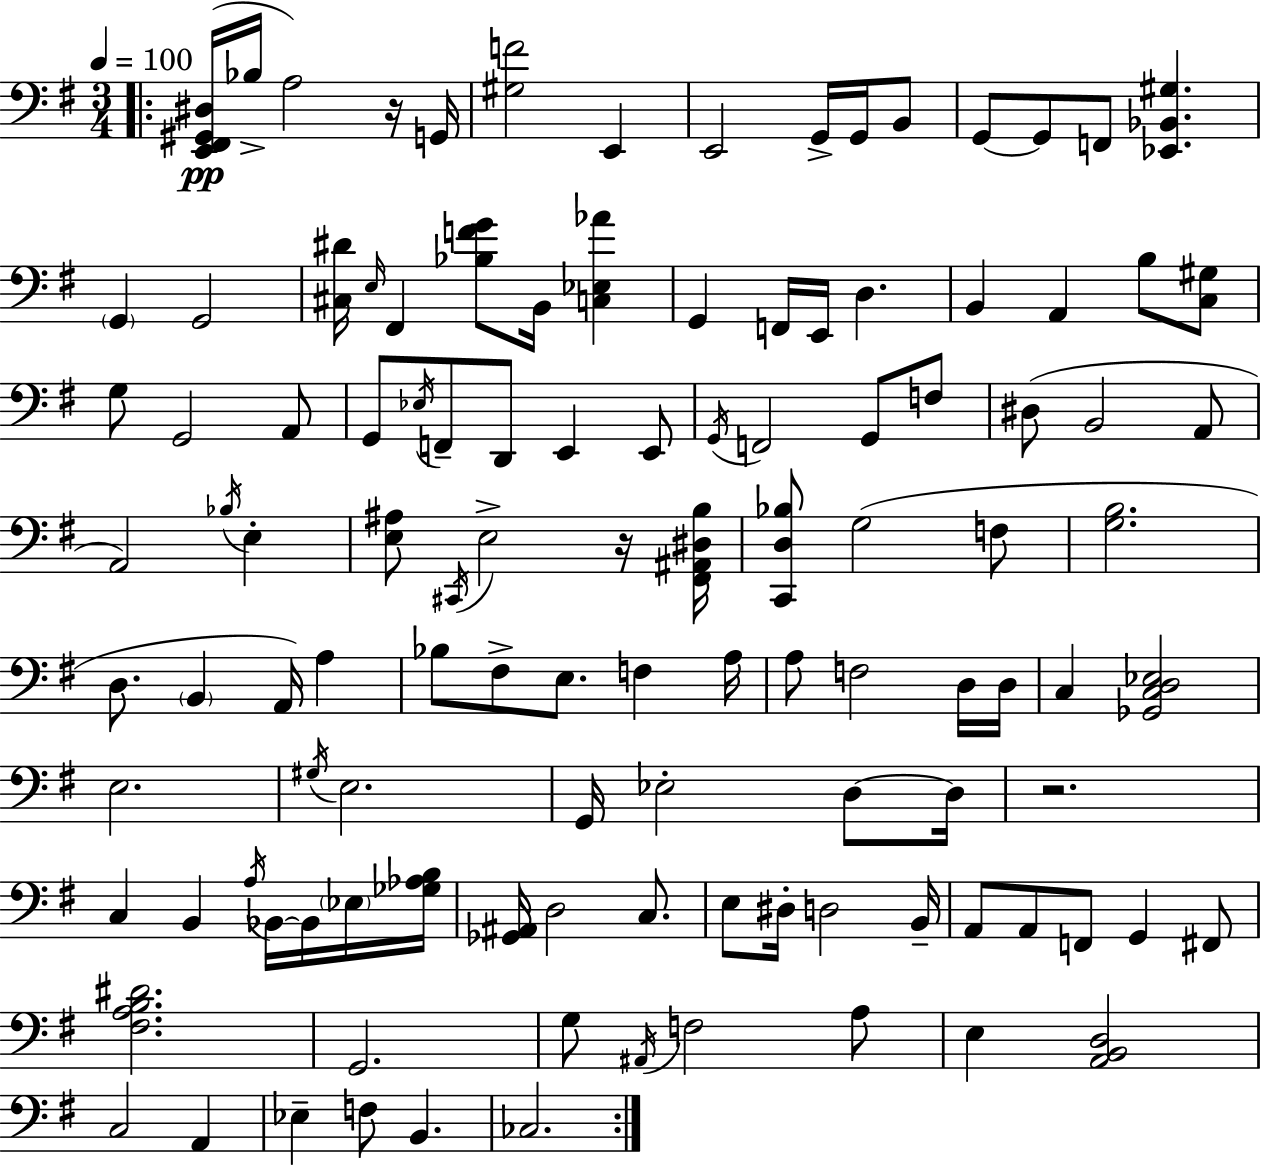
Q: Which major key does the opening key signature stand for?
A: G major